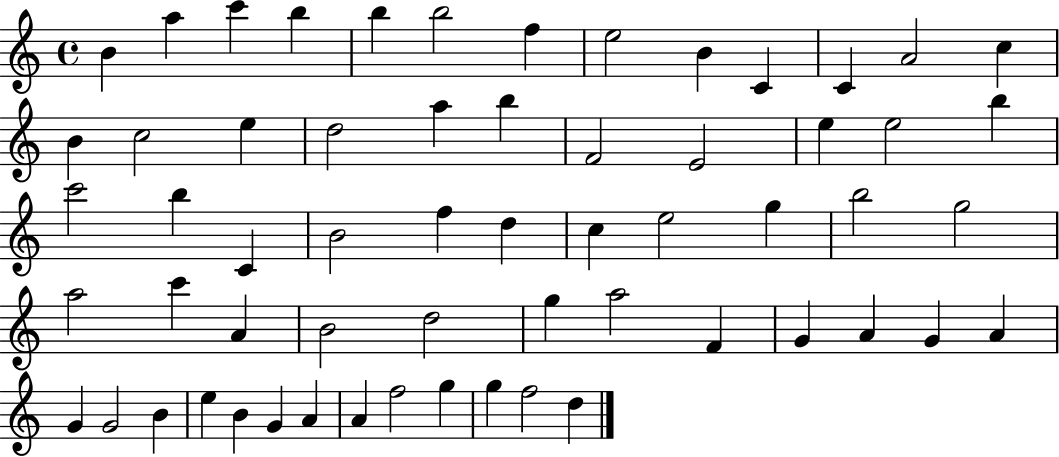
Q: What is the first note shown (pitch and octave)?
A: B4